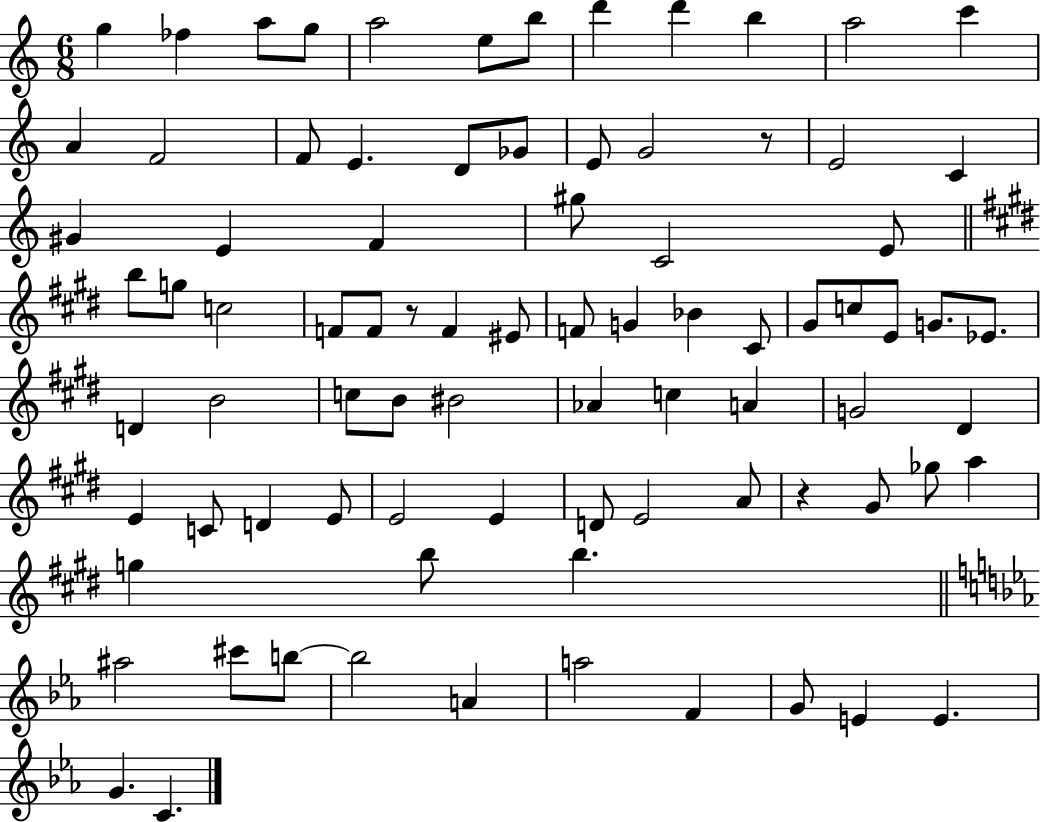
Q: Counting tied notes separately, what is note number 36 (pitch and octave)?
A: F4